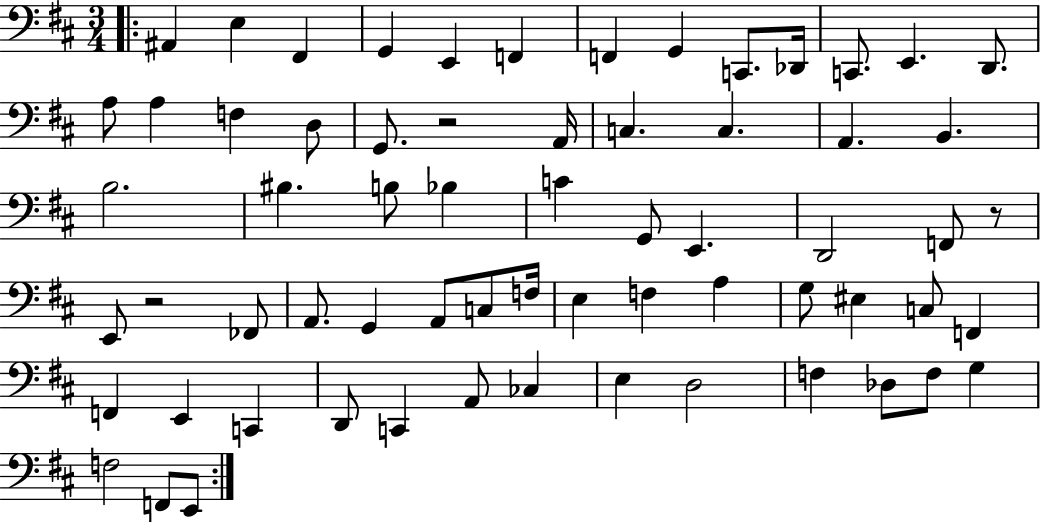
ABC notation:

X:1
T:
M:3/4
L:1/8
K:D clef=bass
|: ^A,,2 E,2 F,,2 | G,,2 E,,2 =F,,2 | =F,,2 G,,2 =C,,3/2 _D,,/2 | =C,,3/2 E,,3 D,,3/2 |
A, A,2 =F,2 D, | G,,3/2 z4 A,,/2 | =C,3 =C,3 | A,,3 B,,3 |
B,6 | ^B,3 =B, _B,2 | =C2 G,, E,,3 | D,,4 =F,, z |
E,, z4 _F,, | A,,3/2 G,,2 A,, =C, =F,/2 | E,2 =F,2 A,2 | G, ^E,2 =C, =F,,2 |
=F,,2 E,,2 =C,,2 | D,, =C,,2 A,, _C,2 | E,2 D,4 | =F,2 _D, =F, G,2 |
=F,4 =F,, E,, :|